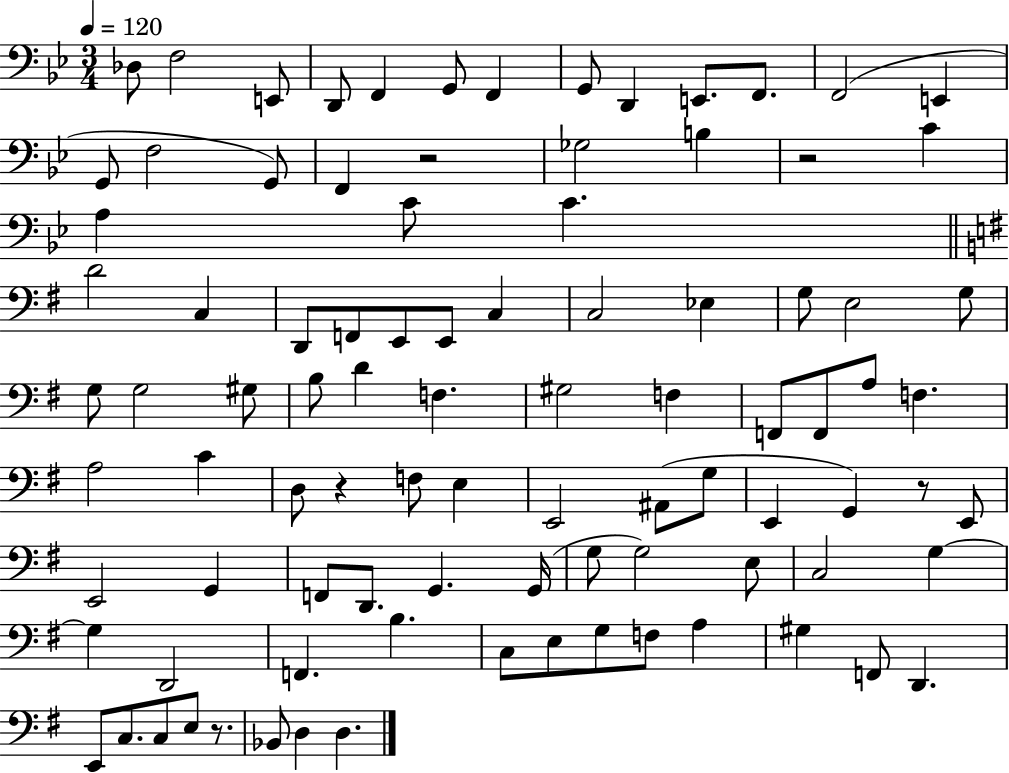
Db3/e F3/h E2/e D2/e F2/q G2/e F2/q G2/e D2/q E2/e. F2/e. F2/h E2/q G2/e F3/h G2/e F2/q R/h Gb3/h B3/q R/h C4/q A3/q C4/e C4/q. D4/h C3/q D2/e F2/e E2/e E2/e C3/q C3/h Eb3/q G3/e E3/h G3/e G3/e G3/h G#3/e B3/e D4/q F3/q. G#3/h F3/q F2/e F2/e A3/e F3/q. A3/h C4/q D3/e R/q F3/e E3/q E2/h A#2/e G3/e E2/q G2/q R/e E2/e E2/h G2/q F2/e D2/e. G2/q. G2/s G3/e G3/h E3/e C3/h G3/q G3/q D2/h F2/q. B3/q. C3/e E3/e G3/e F3/e A3/q G#3/q F2/e D2/q. E2/e C3/e. C3/e E3/e R/e. Bb2/e D3/q D3/q.